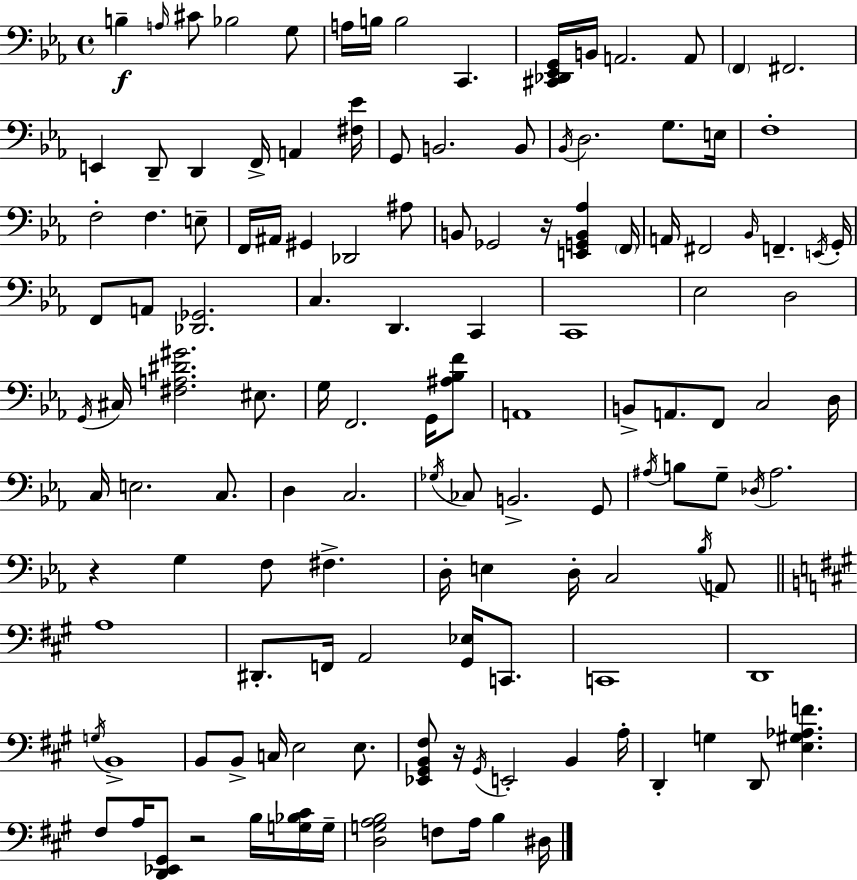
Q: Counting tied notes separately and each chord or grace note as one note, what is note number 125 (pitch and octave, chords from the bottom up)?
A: F3